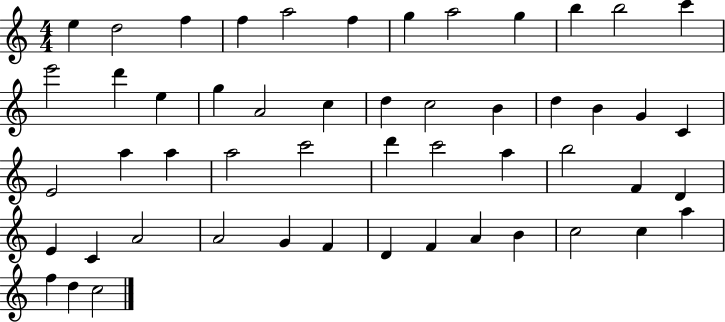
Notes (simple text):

E5/q D5/h F5/q F5/q A5/h F5/q G5/q A5/h G5/q B5/q B5/h C6/q E6/h D6/q E5/q G5/q A4/h C5/q D5/q C5/h B4/q D5/q B4/q G4/q C4/q E4/h A5/q A5/q A5/h C6/h D6/q C6/h A5/q B5/h F4/q D4/q E4/q C4/q A4/h A4/h G4/q F4/q D4/q F4/q A4/q B4/q C5/h C5/q A5/q F5/q D5/q C5/h